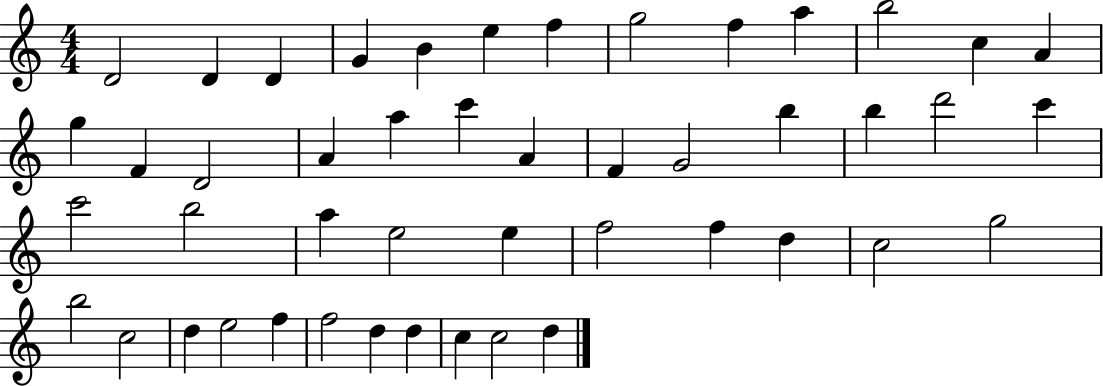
D4/h D4/q D4/q G4/q B4/q E5/q F5/q G5/h F5/q A5/q B5/h C5/q A4/q G5/q F4/q D4/h A4/q A5/q C6/q A4/q F4/q G4/h B5/q B5/q D6/h C6/q C6/h B5/h A5/q E5/h E5/q F5/h F5/q D5/q C5/h G5/h B5/h C5/h D5/q E5/h F5/q F5/h D5/q D5/q C5/q C5/h D5/q